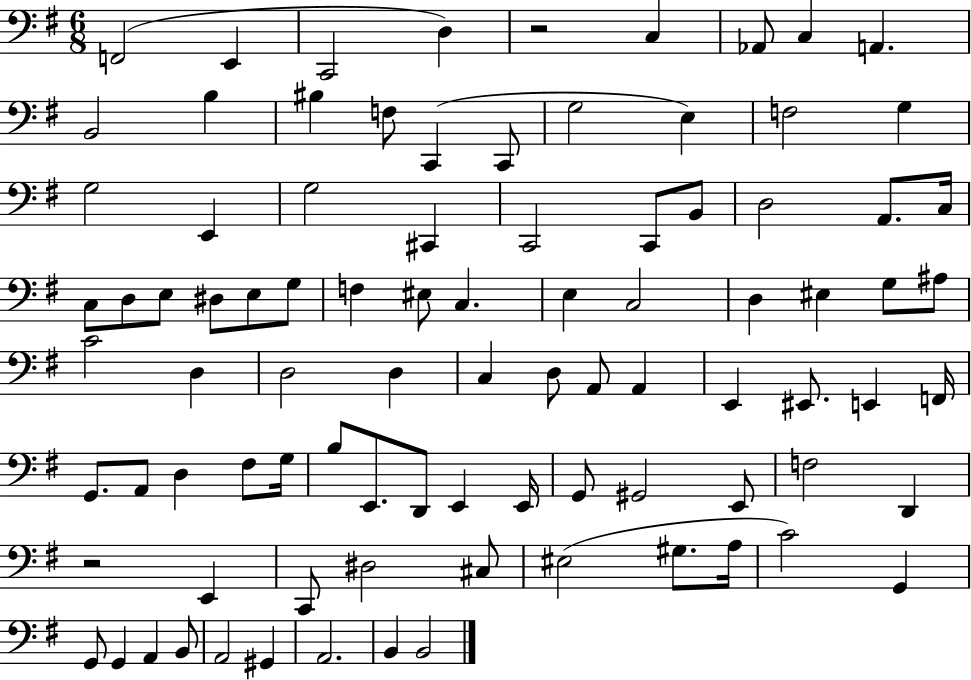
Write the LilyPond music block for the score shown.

{
  \clef bass
  \numericTimeSignature
  \time 6/8
  \key g \major
  f,2( e,4 | c,2 d4) | r2 c4 | aes,8 c4 a,4. | \break b,2 b4 | bis4 f8 c,4( c,8 | g2 e4) | f2 g4 | \break g2 e,4 | g2 cis,4 | c,2 c,8 b,8 | d2 a,8. c16 | \break c8 d8 e8 dis8 e8 g8 | f4 eis8 c4. | e4 c2 | d4 eis4 g8 ais8 | \break c'2 d4 | d2 d4 | c4 d8 a,8 a,4 | e,4 eis,8. e,4 f,16 | \break g,8. a,8 d4 fis8 g16 | b8 e,8. d,8 e,4 e,16 | g,8 gis,2 e,8 | f2 d,4 | \break r2 e,4 | c,8 dis2 cis8 | eis2( gis8. a16 | c'2) g,4 | \break g,8 g,4 a,4 b,8 | a,2 gis,4 | a,2. | b,4 b,2 | \break \bar "|."
}